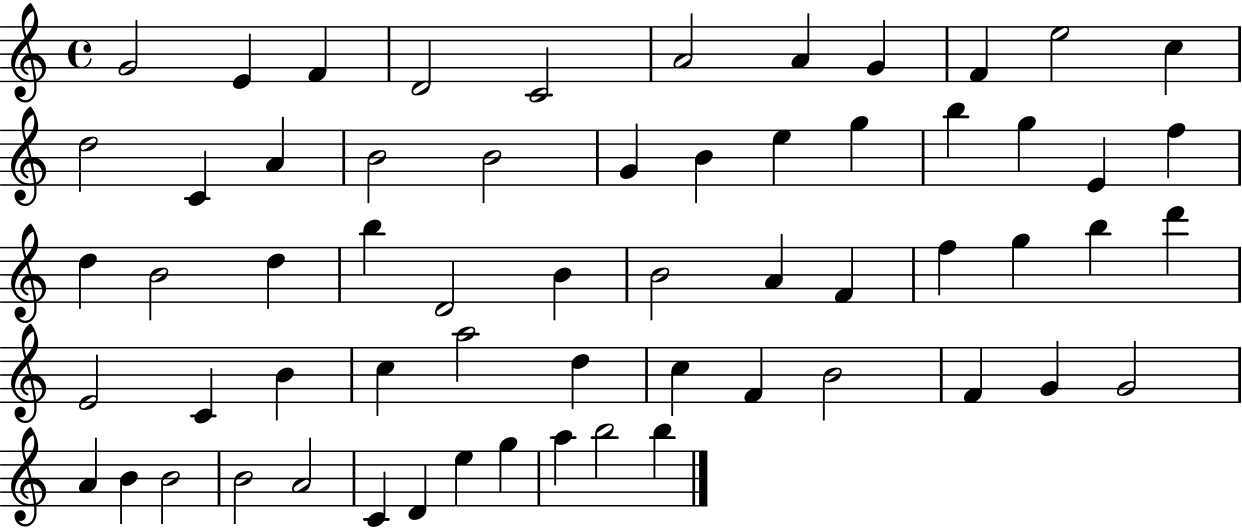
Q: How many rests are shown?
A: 0